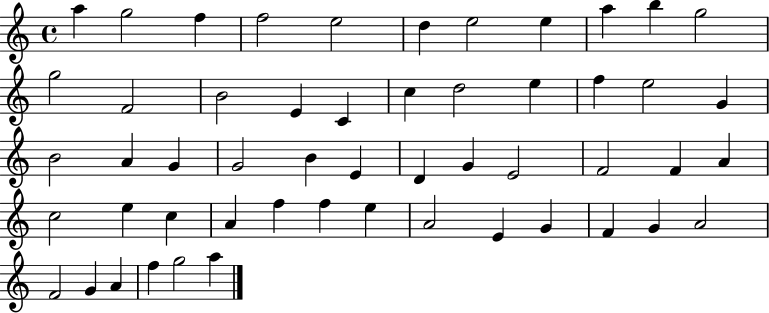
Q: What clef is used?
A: treble